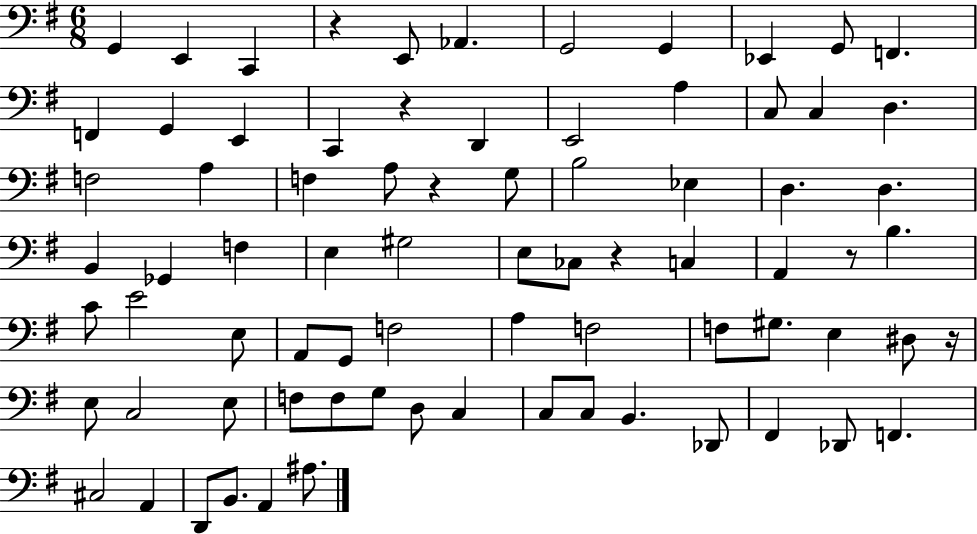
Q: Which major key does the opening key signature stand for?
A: G major